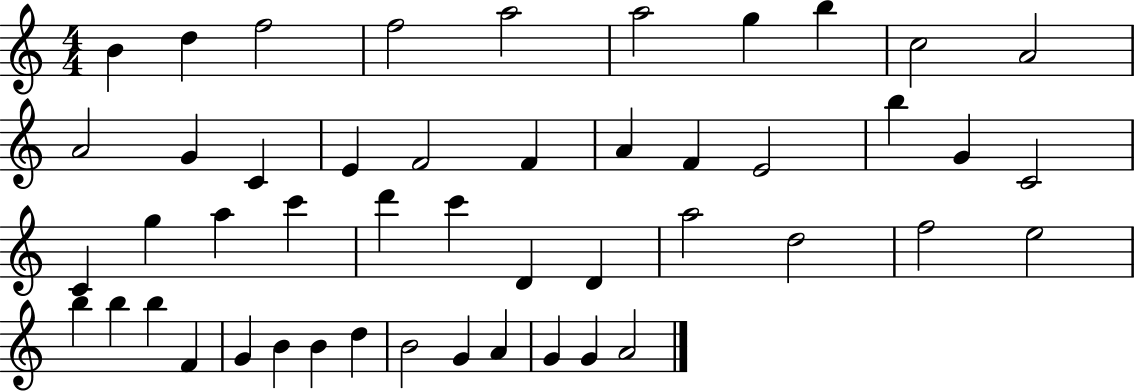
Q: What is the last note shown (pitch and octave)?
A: A4